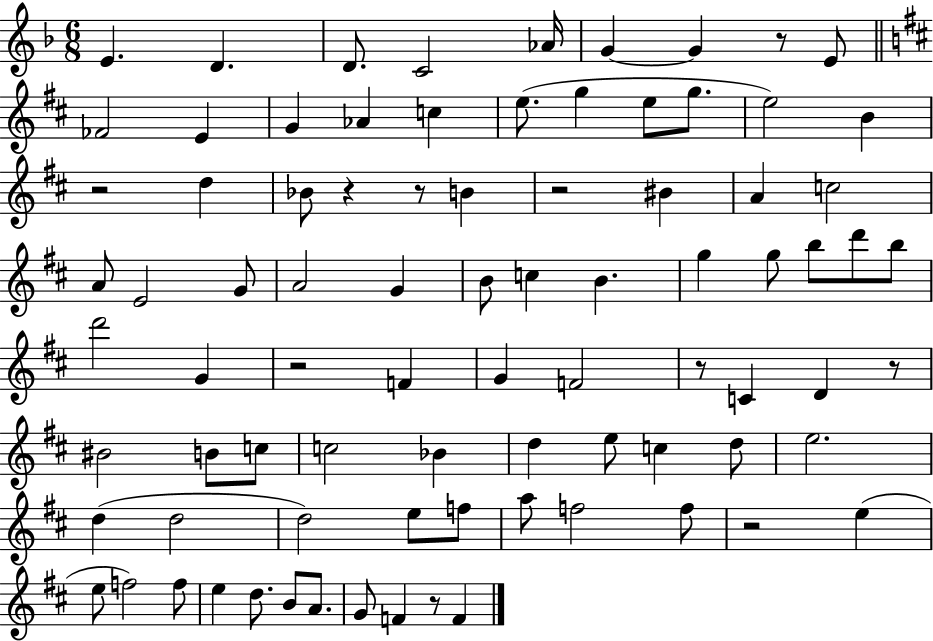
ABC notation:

X:1
T:
M:6/8
L:1/8
K:F
E3 D3 | D3/2 C4 _A/2 | G2- G2 z E ||
K:D
_F4 E2 | G2 _A2 =c2 | (e3/2 g2 e g3/2 | e4) B2 |
z4 d2 | _B z2 z =B2 | z4 ^B2 | A2 =c4 |
A E4 G | A4 G2 | B =c2 B3 | g2 g b d' b |
d'4 G2 | z4 =F2 | G2 =F4 | z =C2 D2 z |
^B4 =B =c | =c4 _B2 | d2 e =c2 d | e6 |
(d2 d4 | d4) e =f | a =f4 =f | z4 (e2 |
e =f4) =f | e2 d3/2 B A3/2 | G =F2 z =F2 |]